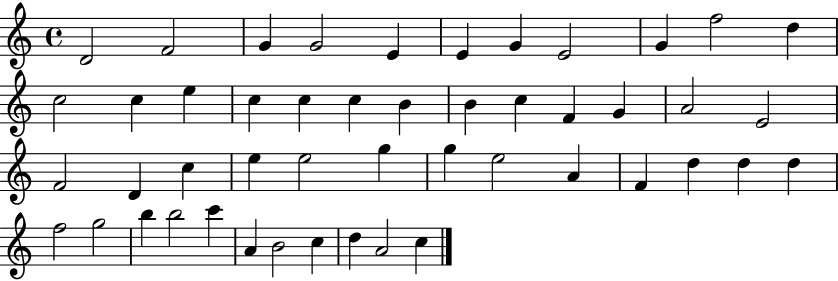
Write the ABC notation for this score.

X:1
T:
M:C
L:1/8
K:C
D4 F4 | G2 G4 E2 | E2 G2 E4 | G2 f4 d2 |
c4 c2 e2 | c2 c2 c2 B2 | B2 c2 F2 G2 | A4 E4 |
F4 D2 c2 | e2 e4 g2 | g2 e4 A2 | F2 d2 d2 d2 |
f4 g4 | b2 b4 c'2 | A2 B4 c2 | d2 A4 c2 |]